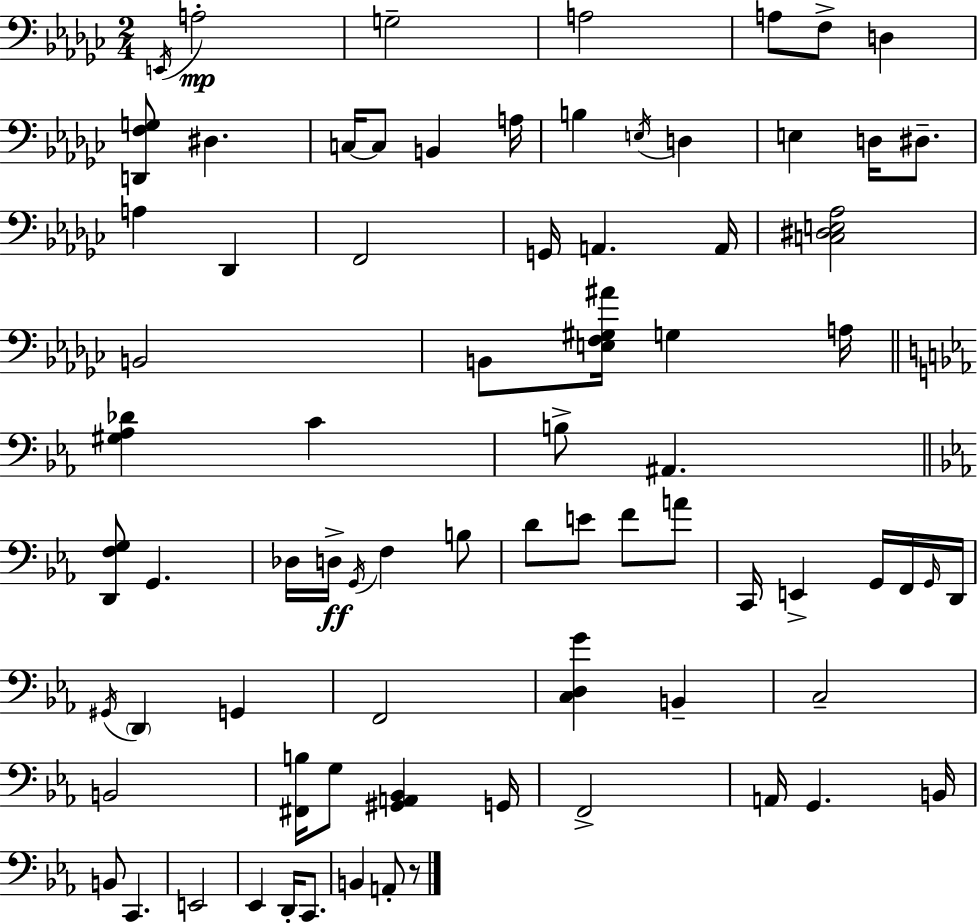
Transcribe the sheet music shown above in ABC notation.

X:1
T:
M:2/4
L:1/8
K:Ebm clef=bass
{/=E,,/2} !mp!.=A,4 | !tenuto!=G,4 | =A,4 | =A, !accent!F, =D,2 |
[=D,,F,=G,] ^D,3 | =C,/2- =C, =B,,2 =A,/2 | =B,2 {/=E,/2} =D,2 | =E,2 =D,/2 !tenuto!^D,3/2 |
=A,2 D,,2 | F,,4 | =G,,/2 =A,,3 =A,,/2 | [=C,^D,=E,A,]4 |
=B,,4 | =B,, [=E,F,^G,^A]/2 =G,2 =A,/2 ||
K:Cm clef=bass
[^G,A,_D]2 C2 | !accent!=B, ^A,,3 ||
K:Cm clef=bass
[D,,F,G,] G,,3 | _D,/2 !ff!!accent!=D,/2 {/G,,/2} F,2 =B, | D =E F =A | C,,/2 !accent!=E,,2 G,,/2 F,,/2 {G,,/2} D,,/2 |
{/^G,,/2} D,,2 =G,,2 | F,,4 | [C,D,G]2 !tenuto!=B,,2 | !tenuto!C,4 |
=B,,4 | [^F,,=B,]/2 G, [^G,,=A,,_B,,]2 =G,,/2 | !accent!F,,4 | =A,,/2 G,,3 =B,,/2 |
=B,, C,,3 | =E,,4 | E,,2 .D,,/2 C,,3/2 | =B,,2 .=A,, z |]